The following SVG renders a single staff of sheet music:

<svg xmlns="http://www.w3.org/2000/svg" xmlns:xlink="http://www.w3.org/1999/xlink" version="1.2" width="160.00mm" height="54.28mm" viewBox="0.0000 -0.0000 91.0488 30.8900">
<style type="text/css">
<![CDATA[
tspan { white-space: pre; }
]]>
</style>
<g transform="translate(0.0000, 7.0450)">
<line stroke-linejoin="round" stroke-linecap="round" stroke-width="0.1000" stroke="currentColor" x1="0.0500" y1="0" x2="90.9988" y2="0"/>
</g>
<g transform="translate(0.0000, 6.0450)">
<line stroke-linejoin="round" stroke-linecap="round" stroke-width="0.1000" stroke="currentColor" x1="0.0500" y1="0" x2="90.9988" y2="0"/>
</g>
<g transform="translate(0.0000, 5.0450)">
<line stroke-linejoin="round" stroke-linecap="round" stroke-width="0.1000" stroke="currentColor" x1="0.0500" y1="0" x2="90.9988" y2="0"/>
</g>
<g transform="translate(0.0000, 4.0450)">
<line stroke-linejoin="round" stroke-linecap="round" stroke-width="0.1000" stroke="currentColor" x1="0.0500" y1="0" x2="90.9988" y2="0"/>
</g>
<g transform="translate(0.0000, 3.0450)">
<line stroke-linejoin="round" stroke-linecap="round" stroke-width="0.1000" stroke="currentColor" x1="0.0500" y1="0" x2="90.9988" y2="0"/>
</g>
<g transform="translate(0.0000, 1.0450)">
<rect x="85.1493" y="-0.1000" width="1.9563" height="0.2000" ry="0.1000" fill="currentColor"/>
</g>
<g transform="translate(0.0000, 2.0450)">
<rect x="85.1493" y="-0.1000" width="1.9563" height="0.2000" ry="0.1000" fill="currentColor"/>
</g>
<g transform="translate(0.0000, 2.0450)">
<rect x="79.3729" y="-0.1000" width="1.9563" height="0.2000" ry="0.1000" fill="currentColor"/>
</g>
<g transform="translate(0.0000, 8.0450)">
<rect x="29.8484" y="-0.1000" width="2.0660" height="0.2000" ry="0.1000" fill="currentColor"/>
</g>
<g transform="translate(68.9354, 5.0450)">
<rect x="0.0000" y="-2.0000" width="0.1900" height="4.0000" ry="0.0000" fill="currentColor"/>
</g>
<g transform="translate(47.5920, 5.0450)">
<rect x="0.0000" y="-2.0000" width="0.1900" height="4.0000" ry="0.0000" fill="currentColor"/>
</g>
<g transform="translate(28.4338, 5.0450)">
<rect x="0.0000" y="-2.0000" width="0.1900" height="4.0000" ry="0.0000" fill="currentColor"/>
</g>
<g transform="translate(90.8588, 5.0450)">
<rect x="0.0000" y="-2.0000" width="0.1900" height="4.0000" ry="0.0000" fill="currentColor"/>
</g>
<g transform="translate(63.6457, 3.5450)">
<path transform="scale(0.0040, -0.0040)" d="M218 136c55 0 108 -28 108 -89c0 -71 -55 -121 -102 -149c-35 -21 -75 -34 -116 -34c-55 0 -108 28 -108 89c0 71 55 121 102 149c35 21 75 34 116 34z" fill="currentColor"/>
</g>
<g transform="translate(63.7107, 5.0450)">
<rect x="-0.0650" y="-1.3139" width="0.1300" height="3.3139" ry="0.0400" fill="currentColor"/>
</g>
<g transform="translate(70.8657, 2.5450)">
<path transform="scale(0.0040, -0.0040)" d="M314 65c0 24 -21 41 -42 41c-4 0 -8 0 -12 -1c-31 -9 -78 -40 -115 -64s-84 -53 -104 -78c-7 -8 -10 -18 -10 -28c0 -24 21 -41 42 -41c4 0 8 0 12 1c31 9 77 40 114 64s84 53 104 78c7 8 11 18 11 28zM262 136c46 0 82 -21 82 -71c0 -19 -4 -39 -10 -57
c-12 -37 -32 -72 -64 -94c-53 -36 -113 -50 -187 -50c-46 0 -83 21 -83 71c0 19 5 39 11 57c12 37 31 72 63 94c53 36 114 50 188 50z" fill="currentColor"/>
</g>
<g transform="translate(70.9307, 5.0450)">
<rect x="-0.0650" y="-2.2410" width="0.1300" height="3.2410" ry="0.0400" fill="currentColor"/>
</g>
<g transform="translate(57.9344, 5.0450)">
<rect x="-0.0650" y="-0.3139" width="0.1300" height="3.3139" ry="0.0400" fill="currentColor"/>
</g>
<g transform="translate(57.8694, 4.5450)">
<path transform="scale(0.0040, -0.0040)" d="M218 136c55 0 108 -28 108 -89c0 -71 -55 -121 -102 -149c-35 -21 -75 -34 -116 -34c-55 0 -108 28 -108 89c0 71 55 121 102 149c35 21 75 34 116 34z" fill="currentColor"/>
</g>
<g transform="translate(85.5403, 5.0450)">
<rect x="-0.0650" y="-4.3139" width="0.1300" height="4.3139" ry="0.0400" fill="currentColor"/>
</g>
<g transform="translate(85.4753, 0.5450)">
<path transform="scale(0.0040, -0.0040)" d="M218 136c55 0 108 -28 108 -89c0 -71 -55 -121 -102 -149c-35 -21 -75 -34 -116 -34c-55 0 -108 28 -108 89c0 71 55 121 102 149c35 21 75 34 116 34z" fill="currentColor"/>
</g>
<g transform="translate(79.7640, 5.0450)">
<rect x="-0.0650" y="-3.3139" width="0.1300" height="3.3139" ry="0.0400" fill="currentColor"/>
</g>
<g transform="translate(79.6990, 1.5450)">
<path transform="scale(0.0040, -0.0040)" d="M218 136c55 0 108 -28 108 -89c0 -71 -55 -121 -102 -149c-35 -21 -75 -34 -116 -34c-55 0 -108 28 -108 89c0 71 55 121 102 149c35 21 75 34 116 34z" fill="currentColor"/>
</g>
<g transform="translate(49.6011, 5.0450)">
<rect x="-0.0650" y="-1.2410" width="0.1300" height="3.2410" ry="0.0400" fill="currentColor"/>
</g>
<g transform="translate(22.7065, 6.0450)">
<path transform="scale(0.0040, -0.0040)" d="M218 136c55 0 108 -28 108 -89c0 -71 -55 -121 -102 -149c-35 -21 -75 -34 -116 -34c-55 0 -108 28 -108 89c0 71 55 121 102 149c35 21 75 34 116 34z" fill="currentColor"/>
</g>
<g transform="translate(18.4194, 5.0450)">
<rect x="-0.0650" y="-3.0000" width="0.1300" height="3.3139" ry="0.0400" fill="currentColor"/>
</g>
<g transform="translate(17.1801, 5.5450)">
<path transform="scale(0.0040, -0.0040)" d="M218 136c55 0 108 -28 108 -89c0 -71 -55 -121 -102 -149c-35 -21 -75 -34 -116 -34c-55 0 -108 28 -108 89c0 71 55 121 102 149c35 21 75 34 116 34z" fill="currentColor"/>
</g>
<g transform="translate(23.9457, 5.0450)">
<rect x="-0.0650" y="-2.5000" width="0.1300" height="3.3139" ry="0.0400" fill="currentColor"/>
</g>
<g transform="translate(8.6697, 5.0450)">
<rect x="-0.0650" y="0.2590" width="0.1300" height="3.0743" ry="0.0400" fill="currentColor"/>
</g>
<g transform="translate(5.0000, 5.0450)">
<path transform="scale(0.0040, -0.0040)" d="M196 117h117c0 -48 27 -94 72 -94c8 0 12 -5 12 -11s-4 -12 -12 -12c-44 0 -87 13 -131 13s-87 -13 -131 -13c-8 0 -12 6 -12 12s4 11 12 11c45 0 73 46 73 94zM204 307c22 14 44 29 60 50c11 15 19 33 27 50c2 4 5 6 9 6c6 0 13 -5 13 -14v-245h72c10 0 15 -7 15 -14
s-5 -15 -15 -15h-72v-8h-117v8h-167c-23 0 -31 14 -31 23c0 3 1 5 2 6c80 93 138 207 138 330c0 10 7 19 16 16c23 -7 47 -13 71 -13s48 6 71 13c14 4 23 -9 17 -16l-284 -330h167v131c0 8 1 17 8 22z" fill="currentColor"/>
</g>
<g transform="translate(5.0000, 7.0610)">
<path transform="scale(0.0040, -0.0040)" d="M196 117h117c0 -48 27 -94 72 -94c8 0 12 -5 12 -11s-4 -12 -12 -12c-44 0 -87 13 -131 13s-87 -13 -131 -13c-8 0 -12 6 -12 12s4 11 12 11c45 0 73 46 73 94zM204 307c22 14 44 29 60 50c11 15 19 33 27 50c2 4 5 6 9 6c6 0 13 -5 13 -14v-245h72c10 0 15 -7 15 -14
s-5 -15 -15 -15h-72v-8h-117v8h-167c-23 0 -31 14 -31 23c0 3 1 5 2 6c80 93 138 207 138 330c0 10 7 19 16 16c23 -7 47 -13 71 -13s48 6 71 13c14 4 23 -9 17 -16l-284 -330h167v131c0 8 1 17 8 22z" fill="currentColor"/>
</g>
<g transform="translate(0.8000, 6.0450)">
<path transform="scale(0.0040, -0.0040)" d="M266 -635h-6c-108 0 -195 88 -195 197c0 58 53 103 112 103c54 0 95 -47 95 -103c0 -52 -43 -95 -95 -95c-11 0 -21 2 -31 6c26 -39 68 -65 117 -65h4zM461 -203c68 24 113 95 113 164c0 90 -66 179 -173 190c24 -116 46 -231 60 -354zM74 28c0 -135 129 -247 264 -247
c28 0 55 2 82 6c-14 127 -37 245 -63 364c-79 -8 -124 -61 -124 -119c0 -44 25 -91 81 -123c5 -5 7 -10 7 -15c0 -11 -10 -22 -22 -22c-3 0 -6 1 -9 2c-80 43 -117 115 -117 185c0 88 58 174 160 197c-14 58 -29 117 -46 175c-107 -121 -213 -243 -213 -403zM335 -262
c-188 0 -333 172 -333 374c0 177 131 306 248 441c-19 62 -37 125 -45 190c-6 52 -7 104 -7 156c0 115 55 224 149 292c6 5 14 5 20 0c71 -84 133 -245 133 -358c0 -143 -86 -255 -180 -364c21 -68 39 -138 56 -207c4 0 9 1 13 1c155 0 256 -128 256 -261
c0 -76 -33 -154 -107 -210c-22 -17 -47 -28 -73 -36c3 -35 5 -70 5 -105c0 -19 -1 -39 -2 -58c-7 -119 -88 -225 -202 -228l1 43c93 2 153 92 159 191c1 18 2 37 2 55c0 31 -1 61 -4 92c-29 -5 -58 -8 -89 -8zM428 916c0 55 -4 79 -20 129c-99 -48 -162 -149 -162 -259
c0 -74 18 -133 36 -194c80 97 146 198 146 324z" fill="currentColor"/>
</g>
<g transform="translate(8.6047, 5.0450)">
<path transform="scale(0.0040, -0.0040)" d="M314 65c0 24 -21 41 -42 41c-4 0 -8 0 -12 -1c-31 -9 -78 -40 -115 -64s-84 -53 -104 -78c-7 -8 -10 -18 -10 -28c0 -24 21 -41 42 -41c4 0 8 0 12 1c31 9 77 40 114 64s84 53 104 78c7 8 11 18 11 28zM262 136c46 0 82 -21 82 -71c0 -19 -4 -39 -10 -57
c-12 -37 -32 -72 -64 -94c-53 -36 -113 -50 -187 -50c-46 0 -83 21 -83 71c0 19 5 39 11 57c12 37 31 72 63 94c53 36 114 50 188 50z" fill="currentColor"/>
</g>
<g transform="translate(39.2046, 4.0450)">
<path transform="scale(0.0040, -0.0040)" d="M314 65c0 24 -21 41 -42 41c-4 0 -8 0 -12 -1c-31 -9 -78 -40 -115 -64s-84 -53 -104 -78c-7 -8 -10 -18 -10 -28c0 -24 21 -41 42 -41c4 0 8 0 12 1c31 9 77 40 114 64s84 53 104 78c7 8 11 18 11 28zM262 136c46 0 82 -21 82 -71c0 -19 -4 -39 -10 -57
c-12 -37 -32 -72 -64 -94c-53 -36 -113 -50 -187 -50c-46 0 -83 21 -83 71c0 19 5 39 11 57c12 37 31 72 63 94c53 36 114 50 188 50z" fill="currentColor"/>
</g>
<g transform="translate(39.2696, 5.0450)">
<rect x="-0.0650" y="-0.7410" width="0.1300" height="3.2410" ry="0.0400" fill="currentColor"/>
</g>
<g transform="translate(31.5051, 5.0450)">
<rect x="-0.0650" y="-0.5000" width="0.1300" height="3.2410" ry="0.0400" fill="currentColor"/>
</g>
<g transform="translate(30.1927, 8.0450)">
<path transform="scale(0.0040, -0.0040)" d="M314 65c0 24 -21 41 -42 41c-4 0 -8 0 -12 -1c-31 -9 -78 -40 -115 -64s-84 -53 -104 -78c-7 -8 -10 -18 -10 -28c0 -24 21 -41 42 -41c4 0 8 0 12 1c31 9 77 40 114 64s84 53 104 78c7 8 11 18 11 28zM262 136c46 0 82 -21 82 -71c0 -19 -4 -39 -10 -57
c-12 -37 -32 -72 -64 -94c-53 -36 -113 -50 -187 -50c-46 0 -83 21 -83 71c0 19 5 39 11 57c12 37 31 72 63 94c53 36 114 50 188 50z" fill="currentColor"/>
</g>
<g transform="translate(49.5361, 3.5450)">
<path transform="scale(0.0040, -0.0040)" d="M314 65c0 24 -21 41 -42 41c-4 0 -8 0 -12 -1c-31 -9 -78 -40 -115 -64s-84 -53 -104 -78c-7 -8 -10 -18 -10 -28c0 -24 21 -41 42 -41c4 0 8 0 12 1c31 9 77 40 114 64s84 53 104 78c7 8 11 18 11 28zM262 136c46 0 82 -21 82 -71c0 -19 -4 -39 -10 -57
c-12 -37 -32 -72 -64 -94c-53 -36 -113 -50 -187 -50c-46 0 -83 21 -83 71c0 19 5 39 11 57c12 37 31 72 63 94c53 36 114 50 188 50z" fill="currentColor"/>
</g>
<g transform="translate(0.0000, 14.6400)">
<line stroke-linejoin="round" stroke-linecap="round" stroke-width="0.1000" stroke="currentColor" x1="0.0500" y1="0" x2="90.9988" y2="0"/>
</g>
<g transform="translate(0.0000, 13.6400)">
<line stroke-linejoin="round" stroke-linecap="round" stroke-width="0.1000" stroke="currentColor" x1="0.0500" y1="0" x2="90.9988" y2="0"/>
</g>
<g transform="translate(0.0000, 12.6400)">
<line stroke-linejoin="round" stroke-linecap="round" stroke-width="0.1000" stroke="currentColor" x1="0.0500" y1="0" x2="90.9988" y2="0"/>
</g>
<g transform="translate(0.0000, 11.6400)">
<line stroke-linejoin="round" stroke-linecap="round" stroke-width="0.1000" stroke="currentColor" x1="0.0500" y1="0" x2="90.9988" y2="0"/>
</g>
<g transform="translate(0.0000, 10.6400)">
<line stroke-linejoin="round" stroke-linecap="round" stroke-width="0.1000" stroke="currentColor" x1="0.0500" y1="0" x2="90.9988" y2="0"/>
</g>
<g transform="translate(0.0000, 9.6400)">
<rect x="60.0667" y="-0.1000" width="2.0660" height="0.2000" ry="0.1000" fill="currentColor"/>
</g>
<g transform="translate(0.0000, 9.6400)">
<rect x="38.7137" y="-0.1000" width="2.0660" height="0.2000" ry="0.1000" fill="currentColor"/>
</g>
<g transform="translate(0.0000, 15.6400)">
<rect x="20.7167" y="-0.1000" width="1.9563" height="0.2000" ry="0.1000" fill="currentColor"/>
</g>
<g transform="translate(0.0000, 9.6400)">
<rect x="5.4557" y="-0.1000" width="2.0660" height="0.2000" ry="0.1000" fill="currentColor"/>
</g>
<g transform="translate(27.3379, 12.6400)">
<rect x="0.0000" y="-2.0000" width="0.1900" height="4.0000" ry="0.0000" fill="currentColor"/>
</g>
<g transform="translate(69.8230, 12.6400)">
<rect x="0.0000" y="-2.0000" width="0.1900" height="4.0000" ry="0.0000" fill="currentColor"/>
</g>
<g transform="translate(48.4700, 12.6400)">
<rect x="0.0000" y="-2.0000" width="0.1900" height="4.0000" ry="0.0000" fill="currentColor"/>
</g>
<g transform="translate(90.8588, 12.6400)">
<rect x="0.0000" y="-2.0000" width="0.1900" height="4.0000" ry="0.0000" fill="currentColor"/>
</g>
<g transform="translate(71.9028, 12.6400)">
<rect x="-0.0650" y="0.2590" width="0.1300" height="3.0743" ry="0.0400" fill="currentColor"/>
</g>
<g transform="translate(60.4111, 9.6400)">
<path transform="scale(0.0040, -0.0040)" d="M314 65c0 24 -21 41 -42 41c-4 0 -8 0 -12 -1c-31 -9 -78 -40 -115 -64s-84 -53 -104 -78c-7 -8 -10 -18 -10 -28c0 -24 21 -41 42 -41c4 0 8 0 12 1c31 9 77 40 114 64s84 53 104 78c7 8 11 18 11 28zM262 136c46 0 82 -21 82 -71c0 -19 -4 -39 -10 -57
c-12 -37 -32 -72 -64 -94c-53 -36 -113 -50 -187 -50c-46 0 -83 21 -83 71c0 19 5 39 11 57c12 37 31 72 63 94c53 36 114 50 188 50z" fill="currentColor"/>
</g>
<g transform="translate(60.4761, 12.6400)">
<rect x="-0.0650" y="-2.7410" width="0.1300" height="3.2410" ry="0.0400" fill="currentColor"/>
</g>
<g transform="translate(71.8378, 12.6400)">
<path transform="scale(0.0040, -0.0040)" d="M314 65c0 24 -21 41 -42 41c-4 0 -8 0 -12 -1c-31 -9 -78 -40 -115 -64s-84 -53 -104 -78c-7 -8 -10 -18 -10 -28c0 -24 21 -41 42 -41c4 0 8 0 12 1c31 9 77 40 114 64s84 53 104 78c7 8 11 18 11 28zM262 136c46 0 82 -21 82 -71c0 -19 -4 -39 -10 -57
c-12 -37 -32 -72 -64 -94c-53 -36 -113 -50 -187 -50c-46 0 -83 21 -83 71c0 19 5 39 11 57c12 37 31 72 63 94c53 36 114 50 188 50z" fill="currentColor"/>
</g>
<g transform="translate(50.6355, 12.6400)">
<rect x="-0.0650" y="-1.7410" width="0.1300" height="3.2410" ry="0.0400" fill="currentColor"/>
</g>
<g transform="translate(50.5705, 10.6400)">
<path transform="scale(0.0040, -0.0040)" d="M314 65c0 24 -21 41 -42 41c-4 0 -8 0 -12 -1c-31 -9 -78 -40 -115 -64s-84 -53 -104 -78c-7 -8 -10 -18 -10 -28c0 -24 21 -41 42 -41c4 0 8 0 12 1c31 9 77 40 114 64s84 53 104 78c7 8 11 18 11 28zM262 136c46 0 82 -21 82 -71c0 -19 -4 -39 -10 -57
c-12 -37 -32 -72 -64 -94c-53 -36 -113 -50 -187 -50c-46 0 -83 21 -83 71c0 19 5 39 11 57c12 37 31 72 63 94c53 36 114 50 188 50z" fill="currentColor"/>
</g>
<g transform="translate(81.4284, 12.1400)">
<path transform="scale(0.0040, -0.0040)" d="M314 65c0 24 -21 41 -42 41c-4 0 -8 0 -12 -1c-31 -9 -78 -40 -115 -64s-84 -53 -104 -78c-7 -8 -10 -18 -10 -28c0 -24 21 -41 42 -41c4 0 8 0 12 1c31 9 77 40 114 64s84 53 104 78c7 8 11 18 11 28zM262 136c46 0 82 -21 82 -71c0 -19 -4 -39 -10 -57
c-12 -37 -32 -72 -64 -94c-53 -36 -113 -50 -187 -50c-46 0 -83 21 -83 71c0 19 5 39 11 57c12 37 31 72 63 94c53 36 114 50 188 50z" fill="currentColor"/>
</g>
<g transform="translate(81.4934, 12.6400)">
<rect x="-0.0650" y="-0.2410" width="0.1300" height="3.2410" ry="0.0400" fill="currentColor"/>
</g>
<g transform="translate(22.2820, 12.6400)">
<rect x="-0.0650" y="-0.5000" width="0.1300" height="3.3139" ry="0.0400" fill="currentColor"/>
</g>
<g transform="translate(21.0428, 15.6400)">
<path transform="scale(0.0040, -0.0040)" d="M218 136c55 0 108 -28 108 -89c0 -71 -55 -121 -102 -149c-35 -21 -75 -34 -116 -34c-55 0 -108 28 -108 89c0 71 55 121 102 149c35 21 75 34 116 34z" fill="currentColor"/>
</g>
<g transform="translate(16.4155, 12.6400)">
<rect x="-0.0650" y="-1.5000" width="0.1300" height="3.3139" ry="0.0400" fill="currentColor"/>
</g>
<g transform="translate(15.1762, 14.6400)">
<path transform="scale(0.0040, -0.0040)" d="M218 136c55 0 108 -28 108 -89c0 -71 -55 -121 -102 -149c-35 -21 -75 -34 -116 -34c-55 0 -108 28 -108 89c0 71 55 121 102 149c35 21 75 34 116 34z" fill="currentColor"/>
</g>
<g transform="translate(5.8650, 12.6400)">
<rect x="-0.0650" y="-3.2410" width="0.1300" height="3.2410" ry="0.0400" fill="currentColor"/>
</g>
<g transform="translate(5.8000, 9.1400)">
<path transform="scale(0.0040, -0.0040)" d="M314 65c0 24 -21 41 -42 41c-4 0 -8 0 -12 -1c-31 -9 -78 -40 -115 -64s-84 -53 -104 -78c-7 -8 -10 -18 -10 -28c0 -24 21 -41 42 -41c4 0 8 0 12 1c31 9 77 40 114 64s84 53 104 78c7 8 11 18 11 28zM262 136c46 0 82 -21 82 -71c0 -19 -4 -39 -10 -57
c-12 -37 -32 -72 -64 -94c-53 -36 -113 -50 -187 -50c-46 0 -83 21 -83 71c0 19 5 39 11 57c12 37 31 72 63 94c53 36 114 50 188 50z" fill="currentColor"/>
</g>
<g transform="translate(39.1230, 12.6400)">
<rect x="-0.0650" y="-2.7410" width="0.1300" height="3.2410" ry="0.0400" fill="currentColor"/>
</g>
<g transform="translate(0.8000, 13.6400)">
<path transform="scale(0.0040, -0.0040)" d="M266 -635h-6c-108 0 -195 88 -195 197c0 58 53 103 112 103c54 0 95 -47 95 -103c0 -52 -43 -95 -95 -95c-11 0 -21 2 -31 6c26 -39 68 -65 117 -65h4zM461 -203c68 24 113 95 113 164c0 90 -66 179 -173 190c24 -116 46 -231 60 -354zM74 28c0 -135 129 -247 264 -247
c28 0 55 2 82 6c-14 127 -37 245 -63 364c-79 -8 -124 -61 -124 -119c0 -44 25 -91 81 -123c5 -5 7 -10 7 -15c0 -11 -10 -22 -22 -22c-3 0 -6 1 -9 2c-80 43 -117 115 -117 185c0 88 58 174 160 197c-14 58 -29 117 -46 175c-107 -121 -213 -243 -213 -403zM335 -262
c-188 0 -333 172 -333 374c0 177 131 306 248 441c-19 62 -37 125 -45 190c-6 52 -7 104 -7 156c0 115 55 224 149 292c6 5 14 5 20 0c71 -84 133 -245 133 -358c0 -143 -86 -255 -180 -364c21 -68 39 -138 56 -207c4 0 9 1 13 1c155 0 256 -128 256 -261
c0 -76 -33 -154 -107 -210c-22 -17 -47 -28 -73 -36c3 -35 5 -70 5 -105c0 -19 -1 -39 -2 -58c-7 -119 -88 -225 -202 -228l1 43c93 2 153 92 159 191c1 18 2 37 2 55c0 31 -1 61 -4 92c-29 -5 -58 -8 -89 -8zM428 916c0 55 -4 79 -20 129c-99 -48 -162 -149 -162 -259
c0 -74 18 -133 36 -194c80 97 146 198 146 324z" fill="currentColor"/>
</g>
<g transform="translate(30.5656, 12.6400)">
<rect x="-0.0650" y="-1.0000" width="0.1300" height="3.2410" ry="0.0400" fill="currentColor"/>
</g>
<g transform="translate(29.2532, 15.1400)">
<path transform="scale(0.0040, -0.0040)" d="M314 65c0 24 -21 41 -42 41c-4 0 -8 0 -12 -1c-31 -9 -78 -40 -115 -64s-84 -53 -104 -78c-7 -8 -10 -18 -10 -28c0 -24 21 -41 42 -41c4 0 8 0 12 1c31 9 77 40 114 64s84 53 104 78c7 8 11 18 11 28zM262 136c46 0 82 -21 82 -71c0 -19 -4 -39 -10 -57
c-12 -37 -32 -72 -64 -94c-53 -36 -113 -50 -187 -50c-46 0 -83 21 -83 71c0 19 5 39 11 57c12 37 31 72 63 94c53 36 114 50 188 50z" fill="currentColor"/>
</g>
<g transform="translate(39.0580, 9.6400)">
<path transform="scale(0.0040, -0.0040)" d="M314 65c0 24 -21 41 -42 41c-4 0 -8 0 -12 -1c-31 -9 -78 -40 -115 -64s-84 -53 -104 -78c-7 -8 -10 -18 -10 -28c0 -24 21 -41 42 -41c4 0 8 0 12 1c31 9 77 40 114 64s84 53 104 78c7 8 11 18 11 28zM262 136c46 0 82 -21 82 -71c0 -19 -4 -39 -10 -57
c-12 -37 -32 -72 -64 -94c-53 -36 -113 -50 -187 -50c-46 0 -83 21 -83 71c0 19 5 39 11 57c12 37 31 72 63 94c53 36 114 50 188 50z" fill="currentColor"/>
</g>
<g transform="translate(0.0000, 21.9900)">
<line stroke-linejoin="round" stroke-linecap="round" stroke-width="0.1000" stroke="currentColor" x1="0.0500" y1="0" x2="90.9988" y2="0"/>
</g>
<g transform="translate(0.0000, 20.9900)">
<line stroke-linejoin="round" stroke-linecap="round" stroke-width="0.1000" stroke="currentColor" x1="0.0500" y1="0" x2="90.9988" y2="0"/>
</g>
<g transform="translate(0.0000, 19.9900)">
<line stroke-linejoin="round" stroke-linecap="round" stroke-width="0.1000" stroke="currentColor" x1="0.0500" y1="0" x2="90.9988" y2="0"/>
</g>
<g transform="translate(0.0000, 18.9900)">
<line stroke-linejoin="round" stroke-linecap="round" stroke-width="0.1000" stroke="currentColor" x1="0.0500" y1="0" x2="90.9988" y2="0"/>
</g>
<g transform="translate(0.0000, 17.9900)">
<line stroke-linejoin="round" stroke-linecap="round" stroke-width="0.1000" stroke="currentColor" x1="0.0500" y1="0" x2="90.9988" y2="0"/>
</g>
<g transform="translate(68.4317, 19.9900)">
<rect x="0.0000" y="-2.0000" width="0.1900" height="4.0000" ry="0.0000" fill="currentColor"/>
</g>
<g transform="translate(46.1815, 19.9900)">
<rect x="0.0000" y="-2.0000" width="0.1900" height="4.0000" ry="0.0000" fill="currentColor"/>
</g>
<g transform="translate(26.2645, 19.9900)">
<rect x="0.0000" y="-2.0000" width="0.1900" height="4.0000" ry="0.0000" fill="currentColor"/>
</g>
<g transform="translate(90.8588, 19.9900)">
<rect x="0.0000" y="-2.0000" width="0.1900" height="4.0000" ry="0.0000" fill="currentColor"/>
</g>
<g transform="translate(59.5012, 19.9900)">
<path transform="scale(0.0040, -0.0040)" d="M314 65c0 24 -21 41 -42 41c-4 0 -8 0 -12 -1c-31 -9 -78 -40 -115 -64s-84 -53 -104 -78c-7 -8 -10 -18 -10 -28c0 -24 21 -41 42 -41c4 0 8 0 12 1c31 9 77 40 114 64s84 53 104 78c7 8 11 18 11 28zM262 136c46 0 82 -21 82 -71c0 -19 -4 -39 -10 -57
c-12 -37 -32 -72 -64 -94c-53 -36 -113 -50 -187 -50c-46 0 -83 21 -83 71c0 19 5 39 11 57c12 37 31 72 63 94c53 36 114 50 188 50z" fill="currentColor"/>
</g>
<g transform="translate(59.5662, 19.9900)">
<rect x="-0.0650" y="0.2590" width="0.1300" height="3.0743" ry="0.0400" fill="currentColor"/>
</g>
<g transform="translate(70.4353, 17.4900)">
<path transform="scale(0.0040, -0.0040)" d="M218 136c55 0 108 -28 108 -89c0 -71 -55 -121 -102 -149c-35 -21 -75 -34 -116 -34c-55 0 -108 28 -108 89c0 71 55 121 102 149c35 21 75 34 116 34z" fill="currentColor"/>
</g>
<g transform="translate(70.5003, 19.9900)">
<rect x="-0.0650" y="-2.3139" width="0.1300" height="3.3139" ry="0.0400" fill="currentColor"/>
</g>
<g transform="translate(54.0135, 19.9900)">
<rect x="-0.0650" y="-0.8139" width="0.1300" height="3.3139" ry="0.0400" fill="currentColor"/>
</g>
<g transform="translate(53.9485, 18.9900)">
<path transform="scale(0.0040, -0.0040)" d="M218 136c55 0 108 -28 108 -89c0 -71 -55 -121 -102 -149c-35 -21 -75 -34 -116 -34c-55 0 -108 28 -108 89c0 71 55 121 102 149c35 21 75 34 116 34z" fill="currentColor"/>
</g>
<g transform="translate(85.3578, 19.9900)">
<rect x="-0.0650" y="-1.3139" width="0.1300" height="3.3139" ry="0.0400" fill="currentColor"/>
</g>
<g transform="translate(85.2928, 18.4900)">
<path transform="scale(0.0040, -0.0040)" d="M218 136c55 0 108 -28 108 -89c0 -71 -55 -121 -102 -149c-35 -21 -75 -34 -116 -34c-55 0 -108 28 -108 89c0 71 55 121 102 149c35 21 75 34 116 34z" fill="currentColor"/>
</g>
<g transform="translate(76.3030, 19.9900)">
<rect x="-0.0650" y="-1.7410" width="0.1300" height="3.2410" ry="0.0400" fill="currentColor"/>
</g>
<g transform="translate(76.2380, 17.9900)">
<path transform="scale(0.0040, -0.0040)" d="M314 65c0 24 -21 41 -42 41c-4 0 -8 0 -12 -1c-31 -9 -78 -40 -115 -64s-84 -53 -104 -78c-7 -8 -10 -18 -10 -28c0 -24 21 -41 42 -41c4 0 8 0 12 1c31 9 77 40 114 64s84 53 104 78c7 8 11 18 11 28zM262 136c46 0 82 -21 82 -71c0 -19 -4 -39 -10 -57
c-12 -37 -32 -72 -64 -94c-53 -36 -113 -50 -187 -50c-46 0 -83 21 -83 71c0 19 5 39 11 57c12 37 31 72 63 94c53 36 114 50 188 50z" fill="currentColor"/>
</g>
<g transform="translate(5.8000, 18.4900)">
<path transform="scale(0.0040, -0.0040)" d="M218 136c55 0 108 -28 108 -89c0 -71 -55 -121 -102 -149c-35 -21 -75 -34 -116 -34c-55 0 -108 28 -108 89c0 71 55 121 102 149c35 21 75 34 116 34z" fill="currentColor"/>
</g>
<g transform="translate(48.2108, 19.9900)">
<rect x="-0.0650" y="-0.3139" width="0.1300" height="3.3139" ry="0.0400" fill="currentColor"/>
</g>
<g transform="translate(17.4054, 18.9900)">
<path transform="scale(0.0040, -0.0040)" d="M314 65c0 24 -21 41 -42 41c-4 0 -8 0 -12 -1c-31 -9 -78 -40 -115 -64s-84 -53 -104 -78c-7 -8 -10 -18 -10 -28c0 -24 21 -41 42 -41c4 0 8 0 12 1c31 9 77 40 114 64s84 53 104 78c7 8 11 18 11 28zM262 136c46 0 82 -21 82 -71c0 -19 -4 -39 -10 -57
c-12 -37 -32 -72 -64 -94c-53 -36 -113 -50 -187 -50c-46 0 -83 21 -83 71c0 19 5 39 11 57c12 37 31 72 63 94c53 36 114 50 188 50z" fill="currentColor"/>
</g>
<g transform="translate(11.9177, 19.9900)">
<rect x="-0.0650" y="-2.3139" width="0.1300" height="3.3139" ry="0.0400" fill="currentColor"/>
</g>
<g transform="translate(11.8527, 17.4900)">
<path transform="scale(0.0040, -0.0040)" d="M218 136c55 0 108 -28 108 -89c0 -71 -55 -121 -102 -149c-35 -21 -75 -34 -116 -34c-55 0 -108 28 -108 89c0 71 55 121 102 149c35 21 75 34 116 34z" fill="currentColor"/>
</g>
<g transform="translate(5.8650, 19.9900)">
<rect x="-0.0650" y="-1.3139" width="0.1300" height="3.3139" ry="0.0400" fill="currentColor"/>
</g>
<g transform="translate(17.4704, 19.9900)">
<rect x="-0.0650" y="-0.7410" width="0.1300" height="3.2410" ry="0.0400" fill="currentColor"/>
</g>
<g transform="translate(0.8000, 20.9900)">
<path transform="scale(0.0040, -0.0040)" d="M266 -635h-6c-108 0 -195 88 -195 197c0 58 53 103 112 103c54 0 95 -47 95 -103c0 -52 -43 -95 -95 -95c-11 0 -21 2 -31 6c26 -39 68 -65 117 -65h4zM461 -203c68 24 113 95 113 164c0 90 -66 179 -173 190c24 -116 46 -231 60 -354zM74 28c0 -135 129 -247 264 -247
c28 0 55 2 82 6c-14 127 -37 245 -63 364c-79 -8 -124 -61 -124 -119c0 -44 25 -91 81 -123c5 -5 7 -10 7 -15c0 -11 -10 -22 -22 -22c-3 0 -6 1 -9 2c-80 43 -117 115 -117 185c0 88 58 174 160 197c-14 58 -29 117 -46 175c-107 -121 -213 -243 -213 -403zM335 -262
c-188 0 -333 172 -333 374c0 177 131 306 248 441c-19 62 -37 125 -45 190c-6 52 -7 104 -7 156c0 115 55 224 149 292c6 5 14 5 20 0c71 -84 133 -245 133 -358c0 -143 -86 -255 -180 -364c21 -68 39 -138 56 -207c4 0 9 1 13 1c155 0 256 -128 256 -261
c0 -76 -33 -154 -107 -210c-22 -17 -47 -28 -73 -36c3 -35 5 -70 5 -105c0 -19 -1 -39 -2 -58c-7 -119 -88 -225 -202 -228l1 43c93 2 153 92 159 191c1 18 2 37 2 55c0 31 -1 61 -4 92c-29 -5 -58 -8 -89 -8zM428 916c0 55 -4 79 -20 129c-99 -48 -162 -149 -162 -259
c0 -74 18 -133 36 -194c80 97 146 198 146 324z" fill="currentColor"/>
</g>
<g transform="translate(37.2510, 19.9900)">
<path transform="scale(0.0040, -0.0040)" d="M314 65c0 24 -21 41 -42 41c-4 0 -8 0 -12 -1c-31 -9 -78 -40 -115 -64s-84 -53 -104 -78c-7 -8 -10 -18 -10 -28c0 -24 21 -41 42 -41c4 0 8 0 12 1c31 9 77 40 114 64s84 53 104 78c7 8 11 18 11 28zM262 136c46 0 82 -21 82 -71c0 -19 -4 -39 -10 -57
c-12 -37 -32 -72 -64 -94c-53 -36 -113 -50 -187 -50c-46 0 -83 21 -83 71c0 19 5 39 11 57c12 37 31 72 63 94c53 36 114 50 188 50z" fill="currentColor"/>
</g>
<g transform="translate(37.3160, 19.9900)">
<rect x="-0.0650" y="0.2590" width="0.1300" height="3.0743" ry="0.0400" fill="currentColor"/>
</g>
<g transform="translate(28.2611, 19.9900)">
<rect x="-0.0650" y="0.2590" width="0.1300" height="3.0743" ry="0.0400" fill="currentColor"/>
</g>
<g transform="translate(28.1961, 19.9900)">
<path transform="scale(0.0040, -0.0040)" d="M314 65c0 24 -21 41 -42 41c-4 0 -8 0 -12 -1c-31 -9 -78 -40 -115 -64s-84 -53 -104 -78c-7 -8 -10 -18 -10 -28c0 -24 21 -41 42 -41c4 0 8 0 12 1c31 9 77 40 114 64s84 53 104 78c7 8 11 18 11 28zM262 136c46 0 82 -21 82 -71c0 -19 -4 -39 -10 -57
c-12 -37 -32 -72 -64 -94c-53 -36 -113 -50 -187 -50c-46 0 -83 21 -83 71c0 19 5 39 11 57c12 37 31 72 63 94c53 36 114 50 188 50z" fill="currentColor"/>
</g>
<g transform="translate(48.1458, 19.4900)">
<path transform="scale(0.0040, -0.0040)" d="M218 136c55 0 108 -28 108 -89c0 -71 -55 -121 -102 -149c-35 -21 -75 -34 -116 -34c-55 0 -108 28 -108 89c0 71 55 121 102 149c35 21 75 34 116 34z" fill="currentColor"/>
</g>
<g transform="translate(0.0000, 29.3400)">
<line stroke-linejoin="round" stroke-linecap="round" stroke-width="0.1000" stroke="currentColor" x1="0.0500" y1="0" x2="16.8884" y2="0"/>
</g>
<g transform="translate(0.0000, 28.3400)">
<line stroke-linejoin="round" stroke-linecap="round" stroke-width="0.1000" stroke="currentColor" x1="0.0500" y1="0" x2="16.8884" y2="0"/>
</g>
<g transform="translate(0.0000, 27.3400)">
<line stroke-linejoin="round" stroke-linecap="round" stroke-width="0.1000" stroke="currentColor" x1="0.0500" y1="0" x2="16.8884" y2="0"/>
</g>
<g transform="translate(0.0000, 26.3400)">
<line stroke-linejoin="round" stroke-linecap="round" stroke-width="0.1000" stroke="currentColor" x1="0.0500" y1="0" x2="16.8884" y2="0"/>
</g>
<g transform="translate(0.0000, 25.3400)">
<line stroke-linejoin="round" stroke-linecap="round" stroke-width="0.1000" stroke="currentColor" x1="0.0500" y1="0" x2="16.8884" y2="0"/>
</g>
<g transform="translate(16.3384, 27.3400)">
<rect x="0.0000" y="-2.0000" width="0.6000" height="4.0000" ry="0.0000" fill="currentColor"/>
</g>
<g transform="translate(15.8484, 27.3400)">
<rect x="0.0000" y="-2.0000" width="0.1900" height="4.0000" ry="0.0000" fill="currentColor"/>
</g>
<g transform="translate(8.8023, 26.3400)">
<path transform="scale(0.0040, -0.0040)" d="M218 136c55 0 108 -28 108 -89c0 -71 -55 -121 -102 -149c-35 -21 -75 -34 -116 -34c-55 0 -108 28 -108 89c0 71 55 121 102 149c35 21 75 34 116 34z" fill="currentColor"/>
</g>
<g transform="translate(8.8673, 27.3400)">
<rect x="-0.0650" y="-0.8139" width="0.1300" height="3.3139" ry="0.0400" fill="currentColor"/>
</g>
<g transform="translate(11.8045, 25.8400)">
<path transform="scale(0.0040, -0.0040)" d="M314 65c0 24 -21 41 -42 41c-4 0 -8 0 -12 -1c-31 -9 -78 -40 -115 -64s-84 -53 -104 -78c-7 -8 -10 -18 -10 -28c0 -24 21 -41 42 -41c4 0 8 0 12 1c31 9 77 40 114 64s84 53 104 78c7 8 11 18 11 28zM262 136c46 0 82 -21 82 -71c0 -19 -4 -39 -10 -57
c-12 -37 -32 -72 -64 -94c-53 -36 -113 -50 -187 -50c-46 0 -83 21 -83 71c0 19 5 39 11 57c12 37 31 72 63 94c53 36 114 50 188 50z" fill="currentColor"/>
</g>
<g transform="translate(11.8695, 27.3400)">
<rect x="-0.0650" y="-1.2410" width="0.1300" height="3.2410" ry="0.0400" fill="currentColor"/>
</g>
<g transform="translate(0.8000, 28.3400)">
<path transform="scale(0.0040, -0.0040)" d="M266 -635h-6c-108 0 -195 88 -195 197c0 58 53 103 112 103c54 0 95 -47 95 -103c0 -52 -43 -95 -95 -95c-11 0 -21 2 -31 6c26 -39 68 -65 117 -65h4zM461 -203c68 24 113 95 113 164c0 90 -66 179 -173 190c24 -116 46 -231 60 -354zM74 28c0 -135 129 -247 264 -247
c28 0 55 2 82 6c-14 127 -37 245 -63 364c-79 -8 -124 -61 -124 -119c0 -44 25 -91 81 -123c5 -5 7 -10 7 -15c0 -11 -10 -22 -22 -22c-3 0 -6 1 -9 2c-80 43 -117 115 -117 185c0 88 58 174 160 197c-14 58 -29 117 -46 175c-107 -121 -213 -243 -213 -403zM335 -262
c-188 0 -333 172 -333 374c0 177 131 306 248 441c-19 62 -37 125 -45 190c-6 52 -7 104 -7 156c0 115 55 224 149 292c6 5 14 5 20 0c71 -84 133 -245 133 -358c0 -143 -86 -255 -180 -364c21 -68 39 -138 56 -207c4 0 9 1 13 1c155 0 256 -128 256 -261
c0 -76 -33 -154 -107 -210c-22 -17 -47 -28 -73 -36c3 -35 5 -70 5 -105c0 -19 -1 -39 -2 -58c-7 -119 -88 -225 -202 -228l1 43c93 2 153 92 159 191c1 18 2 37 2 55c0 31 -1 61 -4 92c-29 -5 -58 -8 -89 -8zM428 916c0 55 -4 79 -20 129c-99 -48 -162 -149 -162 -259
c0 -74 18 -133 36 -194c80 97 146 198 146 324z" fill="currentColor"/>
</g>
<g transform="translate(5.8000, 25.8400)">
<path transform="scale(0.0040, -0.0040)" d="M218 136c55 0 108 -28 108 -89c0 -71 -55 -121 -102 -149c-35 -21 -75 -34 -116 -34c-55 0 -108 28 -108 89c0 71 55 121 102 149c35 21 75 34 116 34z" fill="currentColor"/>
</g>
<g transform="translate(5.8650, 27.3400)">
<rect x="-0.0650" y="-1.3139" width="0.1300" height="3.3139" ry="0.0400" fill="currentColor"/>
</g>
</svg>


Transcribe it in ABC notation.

X:1
T:
M:4/4
L:1/8
K:C
B4 A2 G2 | C4 d4 | e4 c2 e2 | g4 b2 d'2 |
b4 E2 C2 | D4 a4 | f4 a4 | B4 c4 |
e2 g2 d4 | B4 B4 | c2 d2 B4 | g2 f4 e2 |
e2 d2 e4 |]